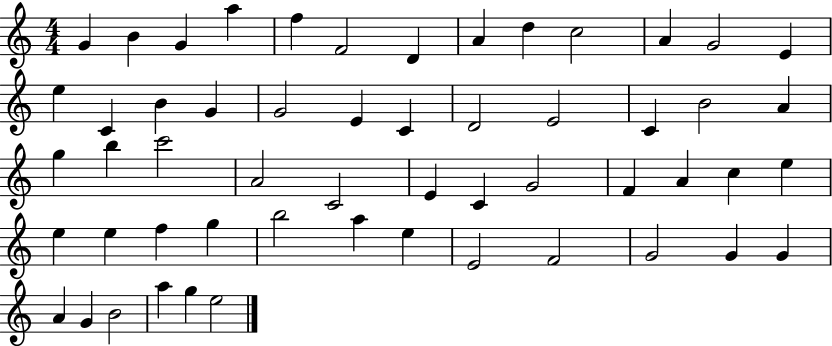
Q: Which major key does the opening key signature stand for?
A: C major